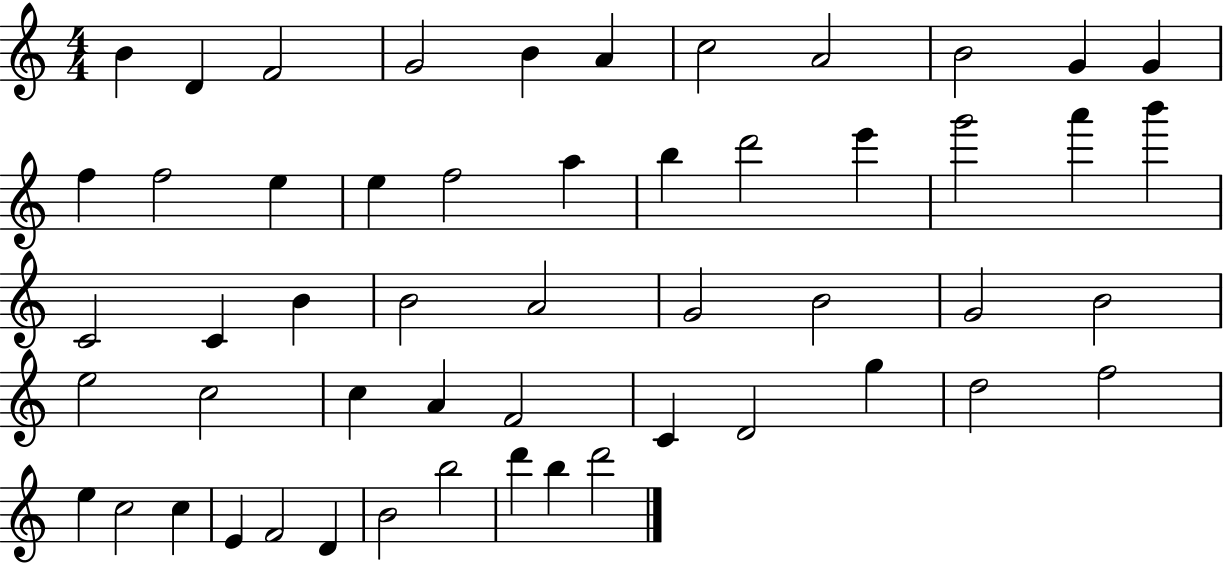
B4/q D4/q F4/h G4/h B4/q A4/q C5/h A4/h B4/h G4/q G4/q F5/q F5/h E5/q E5/q F5/h A5/q B5/q D6/h E6/q G6/h A6/q B6/q C4/h C4/q B4/q B4/h A4/h G4/h B4/h G4/h B4/h E5/h C5/h C5/q A4/q F4/h C4/q D4/h G5/q D5/h F5/h E5/q C5/h C5/q E4/q F4/h D4/q B4/h B5/h D6/q B5/q D6/h